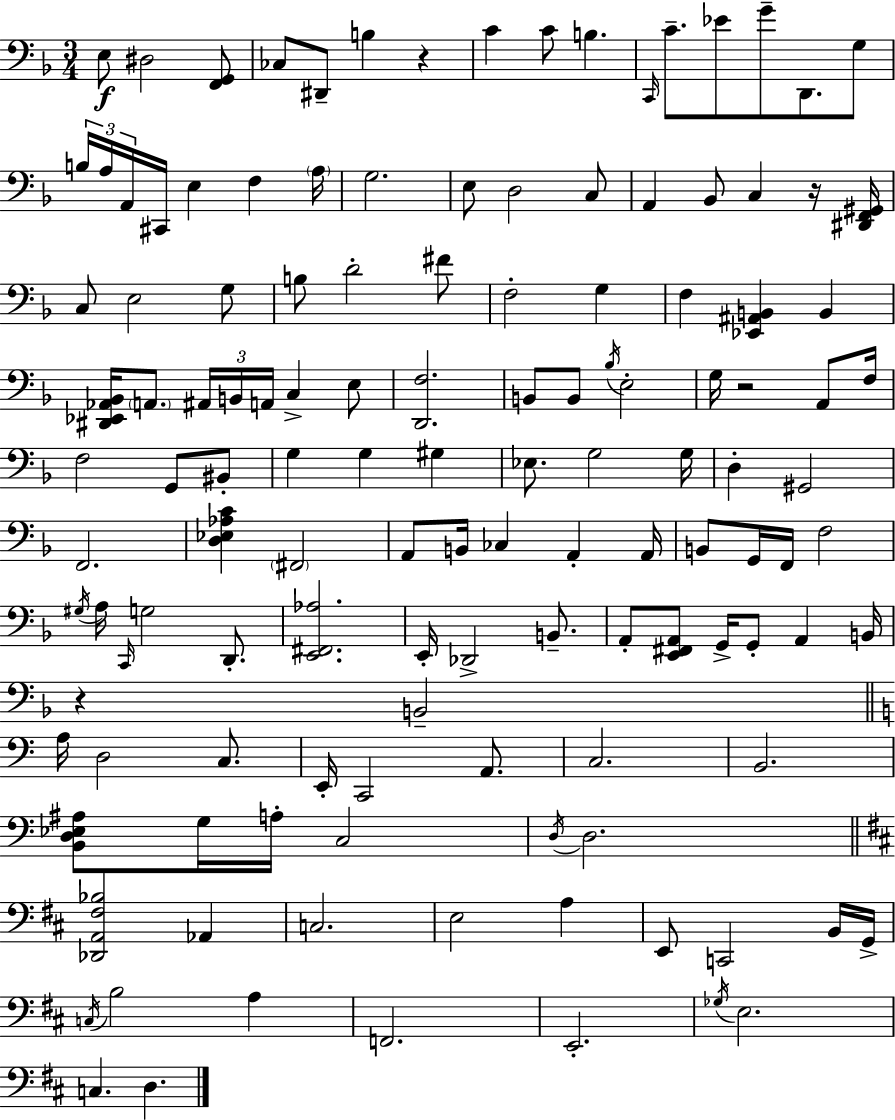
E3/e D#3/h [F2,G2]/e Cb3/e D#2/e B3/q R/q C4/q C4/e B3/q. {C2/s} C4/e. Eb4/e G4/e D2/e. G3/e 3(B3/s A3/s A2/s) C#2/s E3/q F3/q A3/s G3/h. E3/e D3/h C3/e A2/q Bb2/e C3/q R/s [D#2,F2,G#2]/s C3/e E3/h G3/e B3/e D4/h F#4/e F3/h G3/q F3/q [Eb2,A#2,B2]/q B2/q [D#2,Eb2,Ab2,Bb2]/s A2/e. 3(A#2/s B2/s A2/s) C3/q E3/e [D2,F3]/h. B2/e B2/e {Bb3/s} E3/h G3/s R/h A2/e F3/s F3/h G2/e B#2/e G3/q G3/q G#3/q Eb3/e. G3/h G3/s D3/q G#2/h F2/h. [D3,Eb3,Ab3,C4]/q F#2/h A2/e B2/s Cb3/q A2/q A2/s B2/e G2/s F2/s F3/h {G#3/s} A3/s {C2/s} G3/h D2/e. [E2,F#2,Ab3]/h. E2/s Db2/h B2/e. A2/e [E2,F#2,A2]/e G2/s G2/e A2/q B2/s R/q B2/h A3/s D3/h C3/e. E2/s C2/h A2/e. C3/h. B2/h. [B2,D3,Eb3,A#3]/e G3/s A3/s C3/h {D3/s} D3/h. [Db2,A2,F#3,Bb3]/h Ab2/q C3/h. E3/h A3/q E2/e C2/h B2/s G2/s {C3/s} B3/h A3/q F2/h. E2/h. {Gb3/s} E3/h. C3/q. D3/q.